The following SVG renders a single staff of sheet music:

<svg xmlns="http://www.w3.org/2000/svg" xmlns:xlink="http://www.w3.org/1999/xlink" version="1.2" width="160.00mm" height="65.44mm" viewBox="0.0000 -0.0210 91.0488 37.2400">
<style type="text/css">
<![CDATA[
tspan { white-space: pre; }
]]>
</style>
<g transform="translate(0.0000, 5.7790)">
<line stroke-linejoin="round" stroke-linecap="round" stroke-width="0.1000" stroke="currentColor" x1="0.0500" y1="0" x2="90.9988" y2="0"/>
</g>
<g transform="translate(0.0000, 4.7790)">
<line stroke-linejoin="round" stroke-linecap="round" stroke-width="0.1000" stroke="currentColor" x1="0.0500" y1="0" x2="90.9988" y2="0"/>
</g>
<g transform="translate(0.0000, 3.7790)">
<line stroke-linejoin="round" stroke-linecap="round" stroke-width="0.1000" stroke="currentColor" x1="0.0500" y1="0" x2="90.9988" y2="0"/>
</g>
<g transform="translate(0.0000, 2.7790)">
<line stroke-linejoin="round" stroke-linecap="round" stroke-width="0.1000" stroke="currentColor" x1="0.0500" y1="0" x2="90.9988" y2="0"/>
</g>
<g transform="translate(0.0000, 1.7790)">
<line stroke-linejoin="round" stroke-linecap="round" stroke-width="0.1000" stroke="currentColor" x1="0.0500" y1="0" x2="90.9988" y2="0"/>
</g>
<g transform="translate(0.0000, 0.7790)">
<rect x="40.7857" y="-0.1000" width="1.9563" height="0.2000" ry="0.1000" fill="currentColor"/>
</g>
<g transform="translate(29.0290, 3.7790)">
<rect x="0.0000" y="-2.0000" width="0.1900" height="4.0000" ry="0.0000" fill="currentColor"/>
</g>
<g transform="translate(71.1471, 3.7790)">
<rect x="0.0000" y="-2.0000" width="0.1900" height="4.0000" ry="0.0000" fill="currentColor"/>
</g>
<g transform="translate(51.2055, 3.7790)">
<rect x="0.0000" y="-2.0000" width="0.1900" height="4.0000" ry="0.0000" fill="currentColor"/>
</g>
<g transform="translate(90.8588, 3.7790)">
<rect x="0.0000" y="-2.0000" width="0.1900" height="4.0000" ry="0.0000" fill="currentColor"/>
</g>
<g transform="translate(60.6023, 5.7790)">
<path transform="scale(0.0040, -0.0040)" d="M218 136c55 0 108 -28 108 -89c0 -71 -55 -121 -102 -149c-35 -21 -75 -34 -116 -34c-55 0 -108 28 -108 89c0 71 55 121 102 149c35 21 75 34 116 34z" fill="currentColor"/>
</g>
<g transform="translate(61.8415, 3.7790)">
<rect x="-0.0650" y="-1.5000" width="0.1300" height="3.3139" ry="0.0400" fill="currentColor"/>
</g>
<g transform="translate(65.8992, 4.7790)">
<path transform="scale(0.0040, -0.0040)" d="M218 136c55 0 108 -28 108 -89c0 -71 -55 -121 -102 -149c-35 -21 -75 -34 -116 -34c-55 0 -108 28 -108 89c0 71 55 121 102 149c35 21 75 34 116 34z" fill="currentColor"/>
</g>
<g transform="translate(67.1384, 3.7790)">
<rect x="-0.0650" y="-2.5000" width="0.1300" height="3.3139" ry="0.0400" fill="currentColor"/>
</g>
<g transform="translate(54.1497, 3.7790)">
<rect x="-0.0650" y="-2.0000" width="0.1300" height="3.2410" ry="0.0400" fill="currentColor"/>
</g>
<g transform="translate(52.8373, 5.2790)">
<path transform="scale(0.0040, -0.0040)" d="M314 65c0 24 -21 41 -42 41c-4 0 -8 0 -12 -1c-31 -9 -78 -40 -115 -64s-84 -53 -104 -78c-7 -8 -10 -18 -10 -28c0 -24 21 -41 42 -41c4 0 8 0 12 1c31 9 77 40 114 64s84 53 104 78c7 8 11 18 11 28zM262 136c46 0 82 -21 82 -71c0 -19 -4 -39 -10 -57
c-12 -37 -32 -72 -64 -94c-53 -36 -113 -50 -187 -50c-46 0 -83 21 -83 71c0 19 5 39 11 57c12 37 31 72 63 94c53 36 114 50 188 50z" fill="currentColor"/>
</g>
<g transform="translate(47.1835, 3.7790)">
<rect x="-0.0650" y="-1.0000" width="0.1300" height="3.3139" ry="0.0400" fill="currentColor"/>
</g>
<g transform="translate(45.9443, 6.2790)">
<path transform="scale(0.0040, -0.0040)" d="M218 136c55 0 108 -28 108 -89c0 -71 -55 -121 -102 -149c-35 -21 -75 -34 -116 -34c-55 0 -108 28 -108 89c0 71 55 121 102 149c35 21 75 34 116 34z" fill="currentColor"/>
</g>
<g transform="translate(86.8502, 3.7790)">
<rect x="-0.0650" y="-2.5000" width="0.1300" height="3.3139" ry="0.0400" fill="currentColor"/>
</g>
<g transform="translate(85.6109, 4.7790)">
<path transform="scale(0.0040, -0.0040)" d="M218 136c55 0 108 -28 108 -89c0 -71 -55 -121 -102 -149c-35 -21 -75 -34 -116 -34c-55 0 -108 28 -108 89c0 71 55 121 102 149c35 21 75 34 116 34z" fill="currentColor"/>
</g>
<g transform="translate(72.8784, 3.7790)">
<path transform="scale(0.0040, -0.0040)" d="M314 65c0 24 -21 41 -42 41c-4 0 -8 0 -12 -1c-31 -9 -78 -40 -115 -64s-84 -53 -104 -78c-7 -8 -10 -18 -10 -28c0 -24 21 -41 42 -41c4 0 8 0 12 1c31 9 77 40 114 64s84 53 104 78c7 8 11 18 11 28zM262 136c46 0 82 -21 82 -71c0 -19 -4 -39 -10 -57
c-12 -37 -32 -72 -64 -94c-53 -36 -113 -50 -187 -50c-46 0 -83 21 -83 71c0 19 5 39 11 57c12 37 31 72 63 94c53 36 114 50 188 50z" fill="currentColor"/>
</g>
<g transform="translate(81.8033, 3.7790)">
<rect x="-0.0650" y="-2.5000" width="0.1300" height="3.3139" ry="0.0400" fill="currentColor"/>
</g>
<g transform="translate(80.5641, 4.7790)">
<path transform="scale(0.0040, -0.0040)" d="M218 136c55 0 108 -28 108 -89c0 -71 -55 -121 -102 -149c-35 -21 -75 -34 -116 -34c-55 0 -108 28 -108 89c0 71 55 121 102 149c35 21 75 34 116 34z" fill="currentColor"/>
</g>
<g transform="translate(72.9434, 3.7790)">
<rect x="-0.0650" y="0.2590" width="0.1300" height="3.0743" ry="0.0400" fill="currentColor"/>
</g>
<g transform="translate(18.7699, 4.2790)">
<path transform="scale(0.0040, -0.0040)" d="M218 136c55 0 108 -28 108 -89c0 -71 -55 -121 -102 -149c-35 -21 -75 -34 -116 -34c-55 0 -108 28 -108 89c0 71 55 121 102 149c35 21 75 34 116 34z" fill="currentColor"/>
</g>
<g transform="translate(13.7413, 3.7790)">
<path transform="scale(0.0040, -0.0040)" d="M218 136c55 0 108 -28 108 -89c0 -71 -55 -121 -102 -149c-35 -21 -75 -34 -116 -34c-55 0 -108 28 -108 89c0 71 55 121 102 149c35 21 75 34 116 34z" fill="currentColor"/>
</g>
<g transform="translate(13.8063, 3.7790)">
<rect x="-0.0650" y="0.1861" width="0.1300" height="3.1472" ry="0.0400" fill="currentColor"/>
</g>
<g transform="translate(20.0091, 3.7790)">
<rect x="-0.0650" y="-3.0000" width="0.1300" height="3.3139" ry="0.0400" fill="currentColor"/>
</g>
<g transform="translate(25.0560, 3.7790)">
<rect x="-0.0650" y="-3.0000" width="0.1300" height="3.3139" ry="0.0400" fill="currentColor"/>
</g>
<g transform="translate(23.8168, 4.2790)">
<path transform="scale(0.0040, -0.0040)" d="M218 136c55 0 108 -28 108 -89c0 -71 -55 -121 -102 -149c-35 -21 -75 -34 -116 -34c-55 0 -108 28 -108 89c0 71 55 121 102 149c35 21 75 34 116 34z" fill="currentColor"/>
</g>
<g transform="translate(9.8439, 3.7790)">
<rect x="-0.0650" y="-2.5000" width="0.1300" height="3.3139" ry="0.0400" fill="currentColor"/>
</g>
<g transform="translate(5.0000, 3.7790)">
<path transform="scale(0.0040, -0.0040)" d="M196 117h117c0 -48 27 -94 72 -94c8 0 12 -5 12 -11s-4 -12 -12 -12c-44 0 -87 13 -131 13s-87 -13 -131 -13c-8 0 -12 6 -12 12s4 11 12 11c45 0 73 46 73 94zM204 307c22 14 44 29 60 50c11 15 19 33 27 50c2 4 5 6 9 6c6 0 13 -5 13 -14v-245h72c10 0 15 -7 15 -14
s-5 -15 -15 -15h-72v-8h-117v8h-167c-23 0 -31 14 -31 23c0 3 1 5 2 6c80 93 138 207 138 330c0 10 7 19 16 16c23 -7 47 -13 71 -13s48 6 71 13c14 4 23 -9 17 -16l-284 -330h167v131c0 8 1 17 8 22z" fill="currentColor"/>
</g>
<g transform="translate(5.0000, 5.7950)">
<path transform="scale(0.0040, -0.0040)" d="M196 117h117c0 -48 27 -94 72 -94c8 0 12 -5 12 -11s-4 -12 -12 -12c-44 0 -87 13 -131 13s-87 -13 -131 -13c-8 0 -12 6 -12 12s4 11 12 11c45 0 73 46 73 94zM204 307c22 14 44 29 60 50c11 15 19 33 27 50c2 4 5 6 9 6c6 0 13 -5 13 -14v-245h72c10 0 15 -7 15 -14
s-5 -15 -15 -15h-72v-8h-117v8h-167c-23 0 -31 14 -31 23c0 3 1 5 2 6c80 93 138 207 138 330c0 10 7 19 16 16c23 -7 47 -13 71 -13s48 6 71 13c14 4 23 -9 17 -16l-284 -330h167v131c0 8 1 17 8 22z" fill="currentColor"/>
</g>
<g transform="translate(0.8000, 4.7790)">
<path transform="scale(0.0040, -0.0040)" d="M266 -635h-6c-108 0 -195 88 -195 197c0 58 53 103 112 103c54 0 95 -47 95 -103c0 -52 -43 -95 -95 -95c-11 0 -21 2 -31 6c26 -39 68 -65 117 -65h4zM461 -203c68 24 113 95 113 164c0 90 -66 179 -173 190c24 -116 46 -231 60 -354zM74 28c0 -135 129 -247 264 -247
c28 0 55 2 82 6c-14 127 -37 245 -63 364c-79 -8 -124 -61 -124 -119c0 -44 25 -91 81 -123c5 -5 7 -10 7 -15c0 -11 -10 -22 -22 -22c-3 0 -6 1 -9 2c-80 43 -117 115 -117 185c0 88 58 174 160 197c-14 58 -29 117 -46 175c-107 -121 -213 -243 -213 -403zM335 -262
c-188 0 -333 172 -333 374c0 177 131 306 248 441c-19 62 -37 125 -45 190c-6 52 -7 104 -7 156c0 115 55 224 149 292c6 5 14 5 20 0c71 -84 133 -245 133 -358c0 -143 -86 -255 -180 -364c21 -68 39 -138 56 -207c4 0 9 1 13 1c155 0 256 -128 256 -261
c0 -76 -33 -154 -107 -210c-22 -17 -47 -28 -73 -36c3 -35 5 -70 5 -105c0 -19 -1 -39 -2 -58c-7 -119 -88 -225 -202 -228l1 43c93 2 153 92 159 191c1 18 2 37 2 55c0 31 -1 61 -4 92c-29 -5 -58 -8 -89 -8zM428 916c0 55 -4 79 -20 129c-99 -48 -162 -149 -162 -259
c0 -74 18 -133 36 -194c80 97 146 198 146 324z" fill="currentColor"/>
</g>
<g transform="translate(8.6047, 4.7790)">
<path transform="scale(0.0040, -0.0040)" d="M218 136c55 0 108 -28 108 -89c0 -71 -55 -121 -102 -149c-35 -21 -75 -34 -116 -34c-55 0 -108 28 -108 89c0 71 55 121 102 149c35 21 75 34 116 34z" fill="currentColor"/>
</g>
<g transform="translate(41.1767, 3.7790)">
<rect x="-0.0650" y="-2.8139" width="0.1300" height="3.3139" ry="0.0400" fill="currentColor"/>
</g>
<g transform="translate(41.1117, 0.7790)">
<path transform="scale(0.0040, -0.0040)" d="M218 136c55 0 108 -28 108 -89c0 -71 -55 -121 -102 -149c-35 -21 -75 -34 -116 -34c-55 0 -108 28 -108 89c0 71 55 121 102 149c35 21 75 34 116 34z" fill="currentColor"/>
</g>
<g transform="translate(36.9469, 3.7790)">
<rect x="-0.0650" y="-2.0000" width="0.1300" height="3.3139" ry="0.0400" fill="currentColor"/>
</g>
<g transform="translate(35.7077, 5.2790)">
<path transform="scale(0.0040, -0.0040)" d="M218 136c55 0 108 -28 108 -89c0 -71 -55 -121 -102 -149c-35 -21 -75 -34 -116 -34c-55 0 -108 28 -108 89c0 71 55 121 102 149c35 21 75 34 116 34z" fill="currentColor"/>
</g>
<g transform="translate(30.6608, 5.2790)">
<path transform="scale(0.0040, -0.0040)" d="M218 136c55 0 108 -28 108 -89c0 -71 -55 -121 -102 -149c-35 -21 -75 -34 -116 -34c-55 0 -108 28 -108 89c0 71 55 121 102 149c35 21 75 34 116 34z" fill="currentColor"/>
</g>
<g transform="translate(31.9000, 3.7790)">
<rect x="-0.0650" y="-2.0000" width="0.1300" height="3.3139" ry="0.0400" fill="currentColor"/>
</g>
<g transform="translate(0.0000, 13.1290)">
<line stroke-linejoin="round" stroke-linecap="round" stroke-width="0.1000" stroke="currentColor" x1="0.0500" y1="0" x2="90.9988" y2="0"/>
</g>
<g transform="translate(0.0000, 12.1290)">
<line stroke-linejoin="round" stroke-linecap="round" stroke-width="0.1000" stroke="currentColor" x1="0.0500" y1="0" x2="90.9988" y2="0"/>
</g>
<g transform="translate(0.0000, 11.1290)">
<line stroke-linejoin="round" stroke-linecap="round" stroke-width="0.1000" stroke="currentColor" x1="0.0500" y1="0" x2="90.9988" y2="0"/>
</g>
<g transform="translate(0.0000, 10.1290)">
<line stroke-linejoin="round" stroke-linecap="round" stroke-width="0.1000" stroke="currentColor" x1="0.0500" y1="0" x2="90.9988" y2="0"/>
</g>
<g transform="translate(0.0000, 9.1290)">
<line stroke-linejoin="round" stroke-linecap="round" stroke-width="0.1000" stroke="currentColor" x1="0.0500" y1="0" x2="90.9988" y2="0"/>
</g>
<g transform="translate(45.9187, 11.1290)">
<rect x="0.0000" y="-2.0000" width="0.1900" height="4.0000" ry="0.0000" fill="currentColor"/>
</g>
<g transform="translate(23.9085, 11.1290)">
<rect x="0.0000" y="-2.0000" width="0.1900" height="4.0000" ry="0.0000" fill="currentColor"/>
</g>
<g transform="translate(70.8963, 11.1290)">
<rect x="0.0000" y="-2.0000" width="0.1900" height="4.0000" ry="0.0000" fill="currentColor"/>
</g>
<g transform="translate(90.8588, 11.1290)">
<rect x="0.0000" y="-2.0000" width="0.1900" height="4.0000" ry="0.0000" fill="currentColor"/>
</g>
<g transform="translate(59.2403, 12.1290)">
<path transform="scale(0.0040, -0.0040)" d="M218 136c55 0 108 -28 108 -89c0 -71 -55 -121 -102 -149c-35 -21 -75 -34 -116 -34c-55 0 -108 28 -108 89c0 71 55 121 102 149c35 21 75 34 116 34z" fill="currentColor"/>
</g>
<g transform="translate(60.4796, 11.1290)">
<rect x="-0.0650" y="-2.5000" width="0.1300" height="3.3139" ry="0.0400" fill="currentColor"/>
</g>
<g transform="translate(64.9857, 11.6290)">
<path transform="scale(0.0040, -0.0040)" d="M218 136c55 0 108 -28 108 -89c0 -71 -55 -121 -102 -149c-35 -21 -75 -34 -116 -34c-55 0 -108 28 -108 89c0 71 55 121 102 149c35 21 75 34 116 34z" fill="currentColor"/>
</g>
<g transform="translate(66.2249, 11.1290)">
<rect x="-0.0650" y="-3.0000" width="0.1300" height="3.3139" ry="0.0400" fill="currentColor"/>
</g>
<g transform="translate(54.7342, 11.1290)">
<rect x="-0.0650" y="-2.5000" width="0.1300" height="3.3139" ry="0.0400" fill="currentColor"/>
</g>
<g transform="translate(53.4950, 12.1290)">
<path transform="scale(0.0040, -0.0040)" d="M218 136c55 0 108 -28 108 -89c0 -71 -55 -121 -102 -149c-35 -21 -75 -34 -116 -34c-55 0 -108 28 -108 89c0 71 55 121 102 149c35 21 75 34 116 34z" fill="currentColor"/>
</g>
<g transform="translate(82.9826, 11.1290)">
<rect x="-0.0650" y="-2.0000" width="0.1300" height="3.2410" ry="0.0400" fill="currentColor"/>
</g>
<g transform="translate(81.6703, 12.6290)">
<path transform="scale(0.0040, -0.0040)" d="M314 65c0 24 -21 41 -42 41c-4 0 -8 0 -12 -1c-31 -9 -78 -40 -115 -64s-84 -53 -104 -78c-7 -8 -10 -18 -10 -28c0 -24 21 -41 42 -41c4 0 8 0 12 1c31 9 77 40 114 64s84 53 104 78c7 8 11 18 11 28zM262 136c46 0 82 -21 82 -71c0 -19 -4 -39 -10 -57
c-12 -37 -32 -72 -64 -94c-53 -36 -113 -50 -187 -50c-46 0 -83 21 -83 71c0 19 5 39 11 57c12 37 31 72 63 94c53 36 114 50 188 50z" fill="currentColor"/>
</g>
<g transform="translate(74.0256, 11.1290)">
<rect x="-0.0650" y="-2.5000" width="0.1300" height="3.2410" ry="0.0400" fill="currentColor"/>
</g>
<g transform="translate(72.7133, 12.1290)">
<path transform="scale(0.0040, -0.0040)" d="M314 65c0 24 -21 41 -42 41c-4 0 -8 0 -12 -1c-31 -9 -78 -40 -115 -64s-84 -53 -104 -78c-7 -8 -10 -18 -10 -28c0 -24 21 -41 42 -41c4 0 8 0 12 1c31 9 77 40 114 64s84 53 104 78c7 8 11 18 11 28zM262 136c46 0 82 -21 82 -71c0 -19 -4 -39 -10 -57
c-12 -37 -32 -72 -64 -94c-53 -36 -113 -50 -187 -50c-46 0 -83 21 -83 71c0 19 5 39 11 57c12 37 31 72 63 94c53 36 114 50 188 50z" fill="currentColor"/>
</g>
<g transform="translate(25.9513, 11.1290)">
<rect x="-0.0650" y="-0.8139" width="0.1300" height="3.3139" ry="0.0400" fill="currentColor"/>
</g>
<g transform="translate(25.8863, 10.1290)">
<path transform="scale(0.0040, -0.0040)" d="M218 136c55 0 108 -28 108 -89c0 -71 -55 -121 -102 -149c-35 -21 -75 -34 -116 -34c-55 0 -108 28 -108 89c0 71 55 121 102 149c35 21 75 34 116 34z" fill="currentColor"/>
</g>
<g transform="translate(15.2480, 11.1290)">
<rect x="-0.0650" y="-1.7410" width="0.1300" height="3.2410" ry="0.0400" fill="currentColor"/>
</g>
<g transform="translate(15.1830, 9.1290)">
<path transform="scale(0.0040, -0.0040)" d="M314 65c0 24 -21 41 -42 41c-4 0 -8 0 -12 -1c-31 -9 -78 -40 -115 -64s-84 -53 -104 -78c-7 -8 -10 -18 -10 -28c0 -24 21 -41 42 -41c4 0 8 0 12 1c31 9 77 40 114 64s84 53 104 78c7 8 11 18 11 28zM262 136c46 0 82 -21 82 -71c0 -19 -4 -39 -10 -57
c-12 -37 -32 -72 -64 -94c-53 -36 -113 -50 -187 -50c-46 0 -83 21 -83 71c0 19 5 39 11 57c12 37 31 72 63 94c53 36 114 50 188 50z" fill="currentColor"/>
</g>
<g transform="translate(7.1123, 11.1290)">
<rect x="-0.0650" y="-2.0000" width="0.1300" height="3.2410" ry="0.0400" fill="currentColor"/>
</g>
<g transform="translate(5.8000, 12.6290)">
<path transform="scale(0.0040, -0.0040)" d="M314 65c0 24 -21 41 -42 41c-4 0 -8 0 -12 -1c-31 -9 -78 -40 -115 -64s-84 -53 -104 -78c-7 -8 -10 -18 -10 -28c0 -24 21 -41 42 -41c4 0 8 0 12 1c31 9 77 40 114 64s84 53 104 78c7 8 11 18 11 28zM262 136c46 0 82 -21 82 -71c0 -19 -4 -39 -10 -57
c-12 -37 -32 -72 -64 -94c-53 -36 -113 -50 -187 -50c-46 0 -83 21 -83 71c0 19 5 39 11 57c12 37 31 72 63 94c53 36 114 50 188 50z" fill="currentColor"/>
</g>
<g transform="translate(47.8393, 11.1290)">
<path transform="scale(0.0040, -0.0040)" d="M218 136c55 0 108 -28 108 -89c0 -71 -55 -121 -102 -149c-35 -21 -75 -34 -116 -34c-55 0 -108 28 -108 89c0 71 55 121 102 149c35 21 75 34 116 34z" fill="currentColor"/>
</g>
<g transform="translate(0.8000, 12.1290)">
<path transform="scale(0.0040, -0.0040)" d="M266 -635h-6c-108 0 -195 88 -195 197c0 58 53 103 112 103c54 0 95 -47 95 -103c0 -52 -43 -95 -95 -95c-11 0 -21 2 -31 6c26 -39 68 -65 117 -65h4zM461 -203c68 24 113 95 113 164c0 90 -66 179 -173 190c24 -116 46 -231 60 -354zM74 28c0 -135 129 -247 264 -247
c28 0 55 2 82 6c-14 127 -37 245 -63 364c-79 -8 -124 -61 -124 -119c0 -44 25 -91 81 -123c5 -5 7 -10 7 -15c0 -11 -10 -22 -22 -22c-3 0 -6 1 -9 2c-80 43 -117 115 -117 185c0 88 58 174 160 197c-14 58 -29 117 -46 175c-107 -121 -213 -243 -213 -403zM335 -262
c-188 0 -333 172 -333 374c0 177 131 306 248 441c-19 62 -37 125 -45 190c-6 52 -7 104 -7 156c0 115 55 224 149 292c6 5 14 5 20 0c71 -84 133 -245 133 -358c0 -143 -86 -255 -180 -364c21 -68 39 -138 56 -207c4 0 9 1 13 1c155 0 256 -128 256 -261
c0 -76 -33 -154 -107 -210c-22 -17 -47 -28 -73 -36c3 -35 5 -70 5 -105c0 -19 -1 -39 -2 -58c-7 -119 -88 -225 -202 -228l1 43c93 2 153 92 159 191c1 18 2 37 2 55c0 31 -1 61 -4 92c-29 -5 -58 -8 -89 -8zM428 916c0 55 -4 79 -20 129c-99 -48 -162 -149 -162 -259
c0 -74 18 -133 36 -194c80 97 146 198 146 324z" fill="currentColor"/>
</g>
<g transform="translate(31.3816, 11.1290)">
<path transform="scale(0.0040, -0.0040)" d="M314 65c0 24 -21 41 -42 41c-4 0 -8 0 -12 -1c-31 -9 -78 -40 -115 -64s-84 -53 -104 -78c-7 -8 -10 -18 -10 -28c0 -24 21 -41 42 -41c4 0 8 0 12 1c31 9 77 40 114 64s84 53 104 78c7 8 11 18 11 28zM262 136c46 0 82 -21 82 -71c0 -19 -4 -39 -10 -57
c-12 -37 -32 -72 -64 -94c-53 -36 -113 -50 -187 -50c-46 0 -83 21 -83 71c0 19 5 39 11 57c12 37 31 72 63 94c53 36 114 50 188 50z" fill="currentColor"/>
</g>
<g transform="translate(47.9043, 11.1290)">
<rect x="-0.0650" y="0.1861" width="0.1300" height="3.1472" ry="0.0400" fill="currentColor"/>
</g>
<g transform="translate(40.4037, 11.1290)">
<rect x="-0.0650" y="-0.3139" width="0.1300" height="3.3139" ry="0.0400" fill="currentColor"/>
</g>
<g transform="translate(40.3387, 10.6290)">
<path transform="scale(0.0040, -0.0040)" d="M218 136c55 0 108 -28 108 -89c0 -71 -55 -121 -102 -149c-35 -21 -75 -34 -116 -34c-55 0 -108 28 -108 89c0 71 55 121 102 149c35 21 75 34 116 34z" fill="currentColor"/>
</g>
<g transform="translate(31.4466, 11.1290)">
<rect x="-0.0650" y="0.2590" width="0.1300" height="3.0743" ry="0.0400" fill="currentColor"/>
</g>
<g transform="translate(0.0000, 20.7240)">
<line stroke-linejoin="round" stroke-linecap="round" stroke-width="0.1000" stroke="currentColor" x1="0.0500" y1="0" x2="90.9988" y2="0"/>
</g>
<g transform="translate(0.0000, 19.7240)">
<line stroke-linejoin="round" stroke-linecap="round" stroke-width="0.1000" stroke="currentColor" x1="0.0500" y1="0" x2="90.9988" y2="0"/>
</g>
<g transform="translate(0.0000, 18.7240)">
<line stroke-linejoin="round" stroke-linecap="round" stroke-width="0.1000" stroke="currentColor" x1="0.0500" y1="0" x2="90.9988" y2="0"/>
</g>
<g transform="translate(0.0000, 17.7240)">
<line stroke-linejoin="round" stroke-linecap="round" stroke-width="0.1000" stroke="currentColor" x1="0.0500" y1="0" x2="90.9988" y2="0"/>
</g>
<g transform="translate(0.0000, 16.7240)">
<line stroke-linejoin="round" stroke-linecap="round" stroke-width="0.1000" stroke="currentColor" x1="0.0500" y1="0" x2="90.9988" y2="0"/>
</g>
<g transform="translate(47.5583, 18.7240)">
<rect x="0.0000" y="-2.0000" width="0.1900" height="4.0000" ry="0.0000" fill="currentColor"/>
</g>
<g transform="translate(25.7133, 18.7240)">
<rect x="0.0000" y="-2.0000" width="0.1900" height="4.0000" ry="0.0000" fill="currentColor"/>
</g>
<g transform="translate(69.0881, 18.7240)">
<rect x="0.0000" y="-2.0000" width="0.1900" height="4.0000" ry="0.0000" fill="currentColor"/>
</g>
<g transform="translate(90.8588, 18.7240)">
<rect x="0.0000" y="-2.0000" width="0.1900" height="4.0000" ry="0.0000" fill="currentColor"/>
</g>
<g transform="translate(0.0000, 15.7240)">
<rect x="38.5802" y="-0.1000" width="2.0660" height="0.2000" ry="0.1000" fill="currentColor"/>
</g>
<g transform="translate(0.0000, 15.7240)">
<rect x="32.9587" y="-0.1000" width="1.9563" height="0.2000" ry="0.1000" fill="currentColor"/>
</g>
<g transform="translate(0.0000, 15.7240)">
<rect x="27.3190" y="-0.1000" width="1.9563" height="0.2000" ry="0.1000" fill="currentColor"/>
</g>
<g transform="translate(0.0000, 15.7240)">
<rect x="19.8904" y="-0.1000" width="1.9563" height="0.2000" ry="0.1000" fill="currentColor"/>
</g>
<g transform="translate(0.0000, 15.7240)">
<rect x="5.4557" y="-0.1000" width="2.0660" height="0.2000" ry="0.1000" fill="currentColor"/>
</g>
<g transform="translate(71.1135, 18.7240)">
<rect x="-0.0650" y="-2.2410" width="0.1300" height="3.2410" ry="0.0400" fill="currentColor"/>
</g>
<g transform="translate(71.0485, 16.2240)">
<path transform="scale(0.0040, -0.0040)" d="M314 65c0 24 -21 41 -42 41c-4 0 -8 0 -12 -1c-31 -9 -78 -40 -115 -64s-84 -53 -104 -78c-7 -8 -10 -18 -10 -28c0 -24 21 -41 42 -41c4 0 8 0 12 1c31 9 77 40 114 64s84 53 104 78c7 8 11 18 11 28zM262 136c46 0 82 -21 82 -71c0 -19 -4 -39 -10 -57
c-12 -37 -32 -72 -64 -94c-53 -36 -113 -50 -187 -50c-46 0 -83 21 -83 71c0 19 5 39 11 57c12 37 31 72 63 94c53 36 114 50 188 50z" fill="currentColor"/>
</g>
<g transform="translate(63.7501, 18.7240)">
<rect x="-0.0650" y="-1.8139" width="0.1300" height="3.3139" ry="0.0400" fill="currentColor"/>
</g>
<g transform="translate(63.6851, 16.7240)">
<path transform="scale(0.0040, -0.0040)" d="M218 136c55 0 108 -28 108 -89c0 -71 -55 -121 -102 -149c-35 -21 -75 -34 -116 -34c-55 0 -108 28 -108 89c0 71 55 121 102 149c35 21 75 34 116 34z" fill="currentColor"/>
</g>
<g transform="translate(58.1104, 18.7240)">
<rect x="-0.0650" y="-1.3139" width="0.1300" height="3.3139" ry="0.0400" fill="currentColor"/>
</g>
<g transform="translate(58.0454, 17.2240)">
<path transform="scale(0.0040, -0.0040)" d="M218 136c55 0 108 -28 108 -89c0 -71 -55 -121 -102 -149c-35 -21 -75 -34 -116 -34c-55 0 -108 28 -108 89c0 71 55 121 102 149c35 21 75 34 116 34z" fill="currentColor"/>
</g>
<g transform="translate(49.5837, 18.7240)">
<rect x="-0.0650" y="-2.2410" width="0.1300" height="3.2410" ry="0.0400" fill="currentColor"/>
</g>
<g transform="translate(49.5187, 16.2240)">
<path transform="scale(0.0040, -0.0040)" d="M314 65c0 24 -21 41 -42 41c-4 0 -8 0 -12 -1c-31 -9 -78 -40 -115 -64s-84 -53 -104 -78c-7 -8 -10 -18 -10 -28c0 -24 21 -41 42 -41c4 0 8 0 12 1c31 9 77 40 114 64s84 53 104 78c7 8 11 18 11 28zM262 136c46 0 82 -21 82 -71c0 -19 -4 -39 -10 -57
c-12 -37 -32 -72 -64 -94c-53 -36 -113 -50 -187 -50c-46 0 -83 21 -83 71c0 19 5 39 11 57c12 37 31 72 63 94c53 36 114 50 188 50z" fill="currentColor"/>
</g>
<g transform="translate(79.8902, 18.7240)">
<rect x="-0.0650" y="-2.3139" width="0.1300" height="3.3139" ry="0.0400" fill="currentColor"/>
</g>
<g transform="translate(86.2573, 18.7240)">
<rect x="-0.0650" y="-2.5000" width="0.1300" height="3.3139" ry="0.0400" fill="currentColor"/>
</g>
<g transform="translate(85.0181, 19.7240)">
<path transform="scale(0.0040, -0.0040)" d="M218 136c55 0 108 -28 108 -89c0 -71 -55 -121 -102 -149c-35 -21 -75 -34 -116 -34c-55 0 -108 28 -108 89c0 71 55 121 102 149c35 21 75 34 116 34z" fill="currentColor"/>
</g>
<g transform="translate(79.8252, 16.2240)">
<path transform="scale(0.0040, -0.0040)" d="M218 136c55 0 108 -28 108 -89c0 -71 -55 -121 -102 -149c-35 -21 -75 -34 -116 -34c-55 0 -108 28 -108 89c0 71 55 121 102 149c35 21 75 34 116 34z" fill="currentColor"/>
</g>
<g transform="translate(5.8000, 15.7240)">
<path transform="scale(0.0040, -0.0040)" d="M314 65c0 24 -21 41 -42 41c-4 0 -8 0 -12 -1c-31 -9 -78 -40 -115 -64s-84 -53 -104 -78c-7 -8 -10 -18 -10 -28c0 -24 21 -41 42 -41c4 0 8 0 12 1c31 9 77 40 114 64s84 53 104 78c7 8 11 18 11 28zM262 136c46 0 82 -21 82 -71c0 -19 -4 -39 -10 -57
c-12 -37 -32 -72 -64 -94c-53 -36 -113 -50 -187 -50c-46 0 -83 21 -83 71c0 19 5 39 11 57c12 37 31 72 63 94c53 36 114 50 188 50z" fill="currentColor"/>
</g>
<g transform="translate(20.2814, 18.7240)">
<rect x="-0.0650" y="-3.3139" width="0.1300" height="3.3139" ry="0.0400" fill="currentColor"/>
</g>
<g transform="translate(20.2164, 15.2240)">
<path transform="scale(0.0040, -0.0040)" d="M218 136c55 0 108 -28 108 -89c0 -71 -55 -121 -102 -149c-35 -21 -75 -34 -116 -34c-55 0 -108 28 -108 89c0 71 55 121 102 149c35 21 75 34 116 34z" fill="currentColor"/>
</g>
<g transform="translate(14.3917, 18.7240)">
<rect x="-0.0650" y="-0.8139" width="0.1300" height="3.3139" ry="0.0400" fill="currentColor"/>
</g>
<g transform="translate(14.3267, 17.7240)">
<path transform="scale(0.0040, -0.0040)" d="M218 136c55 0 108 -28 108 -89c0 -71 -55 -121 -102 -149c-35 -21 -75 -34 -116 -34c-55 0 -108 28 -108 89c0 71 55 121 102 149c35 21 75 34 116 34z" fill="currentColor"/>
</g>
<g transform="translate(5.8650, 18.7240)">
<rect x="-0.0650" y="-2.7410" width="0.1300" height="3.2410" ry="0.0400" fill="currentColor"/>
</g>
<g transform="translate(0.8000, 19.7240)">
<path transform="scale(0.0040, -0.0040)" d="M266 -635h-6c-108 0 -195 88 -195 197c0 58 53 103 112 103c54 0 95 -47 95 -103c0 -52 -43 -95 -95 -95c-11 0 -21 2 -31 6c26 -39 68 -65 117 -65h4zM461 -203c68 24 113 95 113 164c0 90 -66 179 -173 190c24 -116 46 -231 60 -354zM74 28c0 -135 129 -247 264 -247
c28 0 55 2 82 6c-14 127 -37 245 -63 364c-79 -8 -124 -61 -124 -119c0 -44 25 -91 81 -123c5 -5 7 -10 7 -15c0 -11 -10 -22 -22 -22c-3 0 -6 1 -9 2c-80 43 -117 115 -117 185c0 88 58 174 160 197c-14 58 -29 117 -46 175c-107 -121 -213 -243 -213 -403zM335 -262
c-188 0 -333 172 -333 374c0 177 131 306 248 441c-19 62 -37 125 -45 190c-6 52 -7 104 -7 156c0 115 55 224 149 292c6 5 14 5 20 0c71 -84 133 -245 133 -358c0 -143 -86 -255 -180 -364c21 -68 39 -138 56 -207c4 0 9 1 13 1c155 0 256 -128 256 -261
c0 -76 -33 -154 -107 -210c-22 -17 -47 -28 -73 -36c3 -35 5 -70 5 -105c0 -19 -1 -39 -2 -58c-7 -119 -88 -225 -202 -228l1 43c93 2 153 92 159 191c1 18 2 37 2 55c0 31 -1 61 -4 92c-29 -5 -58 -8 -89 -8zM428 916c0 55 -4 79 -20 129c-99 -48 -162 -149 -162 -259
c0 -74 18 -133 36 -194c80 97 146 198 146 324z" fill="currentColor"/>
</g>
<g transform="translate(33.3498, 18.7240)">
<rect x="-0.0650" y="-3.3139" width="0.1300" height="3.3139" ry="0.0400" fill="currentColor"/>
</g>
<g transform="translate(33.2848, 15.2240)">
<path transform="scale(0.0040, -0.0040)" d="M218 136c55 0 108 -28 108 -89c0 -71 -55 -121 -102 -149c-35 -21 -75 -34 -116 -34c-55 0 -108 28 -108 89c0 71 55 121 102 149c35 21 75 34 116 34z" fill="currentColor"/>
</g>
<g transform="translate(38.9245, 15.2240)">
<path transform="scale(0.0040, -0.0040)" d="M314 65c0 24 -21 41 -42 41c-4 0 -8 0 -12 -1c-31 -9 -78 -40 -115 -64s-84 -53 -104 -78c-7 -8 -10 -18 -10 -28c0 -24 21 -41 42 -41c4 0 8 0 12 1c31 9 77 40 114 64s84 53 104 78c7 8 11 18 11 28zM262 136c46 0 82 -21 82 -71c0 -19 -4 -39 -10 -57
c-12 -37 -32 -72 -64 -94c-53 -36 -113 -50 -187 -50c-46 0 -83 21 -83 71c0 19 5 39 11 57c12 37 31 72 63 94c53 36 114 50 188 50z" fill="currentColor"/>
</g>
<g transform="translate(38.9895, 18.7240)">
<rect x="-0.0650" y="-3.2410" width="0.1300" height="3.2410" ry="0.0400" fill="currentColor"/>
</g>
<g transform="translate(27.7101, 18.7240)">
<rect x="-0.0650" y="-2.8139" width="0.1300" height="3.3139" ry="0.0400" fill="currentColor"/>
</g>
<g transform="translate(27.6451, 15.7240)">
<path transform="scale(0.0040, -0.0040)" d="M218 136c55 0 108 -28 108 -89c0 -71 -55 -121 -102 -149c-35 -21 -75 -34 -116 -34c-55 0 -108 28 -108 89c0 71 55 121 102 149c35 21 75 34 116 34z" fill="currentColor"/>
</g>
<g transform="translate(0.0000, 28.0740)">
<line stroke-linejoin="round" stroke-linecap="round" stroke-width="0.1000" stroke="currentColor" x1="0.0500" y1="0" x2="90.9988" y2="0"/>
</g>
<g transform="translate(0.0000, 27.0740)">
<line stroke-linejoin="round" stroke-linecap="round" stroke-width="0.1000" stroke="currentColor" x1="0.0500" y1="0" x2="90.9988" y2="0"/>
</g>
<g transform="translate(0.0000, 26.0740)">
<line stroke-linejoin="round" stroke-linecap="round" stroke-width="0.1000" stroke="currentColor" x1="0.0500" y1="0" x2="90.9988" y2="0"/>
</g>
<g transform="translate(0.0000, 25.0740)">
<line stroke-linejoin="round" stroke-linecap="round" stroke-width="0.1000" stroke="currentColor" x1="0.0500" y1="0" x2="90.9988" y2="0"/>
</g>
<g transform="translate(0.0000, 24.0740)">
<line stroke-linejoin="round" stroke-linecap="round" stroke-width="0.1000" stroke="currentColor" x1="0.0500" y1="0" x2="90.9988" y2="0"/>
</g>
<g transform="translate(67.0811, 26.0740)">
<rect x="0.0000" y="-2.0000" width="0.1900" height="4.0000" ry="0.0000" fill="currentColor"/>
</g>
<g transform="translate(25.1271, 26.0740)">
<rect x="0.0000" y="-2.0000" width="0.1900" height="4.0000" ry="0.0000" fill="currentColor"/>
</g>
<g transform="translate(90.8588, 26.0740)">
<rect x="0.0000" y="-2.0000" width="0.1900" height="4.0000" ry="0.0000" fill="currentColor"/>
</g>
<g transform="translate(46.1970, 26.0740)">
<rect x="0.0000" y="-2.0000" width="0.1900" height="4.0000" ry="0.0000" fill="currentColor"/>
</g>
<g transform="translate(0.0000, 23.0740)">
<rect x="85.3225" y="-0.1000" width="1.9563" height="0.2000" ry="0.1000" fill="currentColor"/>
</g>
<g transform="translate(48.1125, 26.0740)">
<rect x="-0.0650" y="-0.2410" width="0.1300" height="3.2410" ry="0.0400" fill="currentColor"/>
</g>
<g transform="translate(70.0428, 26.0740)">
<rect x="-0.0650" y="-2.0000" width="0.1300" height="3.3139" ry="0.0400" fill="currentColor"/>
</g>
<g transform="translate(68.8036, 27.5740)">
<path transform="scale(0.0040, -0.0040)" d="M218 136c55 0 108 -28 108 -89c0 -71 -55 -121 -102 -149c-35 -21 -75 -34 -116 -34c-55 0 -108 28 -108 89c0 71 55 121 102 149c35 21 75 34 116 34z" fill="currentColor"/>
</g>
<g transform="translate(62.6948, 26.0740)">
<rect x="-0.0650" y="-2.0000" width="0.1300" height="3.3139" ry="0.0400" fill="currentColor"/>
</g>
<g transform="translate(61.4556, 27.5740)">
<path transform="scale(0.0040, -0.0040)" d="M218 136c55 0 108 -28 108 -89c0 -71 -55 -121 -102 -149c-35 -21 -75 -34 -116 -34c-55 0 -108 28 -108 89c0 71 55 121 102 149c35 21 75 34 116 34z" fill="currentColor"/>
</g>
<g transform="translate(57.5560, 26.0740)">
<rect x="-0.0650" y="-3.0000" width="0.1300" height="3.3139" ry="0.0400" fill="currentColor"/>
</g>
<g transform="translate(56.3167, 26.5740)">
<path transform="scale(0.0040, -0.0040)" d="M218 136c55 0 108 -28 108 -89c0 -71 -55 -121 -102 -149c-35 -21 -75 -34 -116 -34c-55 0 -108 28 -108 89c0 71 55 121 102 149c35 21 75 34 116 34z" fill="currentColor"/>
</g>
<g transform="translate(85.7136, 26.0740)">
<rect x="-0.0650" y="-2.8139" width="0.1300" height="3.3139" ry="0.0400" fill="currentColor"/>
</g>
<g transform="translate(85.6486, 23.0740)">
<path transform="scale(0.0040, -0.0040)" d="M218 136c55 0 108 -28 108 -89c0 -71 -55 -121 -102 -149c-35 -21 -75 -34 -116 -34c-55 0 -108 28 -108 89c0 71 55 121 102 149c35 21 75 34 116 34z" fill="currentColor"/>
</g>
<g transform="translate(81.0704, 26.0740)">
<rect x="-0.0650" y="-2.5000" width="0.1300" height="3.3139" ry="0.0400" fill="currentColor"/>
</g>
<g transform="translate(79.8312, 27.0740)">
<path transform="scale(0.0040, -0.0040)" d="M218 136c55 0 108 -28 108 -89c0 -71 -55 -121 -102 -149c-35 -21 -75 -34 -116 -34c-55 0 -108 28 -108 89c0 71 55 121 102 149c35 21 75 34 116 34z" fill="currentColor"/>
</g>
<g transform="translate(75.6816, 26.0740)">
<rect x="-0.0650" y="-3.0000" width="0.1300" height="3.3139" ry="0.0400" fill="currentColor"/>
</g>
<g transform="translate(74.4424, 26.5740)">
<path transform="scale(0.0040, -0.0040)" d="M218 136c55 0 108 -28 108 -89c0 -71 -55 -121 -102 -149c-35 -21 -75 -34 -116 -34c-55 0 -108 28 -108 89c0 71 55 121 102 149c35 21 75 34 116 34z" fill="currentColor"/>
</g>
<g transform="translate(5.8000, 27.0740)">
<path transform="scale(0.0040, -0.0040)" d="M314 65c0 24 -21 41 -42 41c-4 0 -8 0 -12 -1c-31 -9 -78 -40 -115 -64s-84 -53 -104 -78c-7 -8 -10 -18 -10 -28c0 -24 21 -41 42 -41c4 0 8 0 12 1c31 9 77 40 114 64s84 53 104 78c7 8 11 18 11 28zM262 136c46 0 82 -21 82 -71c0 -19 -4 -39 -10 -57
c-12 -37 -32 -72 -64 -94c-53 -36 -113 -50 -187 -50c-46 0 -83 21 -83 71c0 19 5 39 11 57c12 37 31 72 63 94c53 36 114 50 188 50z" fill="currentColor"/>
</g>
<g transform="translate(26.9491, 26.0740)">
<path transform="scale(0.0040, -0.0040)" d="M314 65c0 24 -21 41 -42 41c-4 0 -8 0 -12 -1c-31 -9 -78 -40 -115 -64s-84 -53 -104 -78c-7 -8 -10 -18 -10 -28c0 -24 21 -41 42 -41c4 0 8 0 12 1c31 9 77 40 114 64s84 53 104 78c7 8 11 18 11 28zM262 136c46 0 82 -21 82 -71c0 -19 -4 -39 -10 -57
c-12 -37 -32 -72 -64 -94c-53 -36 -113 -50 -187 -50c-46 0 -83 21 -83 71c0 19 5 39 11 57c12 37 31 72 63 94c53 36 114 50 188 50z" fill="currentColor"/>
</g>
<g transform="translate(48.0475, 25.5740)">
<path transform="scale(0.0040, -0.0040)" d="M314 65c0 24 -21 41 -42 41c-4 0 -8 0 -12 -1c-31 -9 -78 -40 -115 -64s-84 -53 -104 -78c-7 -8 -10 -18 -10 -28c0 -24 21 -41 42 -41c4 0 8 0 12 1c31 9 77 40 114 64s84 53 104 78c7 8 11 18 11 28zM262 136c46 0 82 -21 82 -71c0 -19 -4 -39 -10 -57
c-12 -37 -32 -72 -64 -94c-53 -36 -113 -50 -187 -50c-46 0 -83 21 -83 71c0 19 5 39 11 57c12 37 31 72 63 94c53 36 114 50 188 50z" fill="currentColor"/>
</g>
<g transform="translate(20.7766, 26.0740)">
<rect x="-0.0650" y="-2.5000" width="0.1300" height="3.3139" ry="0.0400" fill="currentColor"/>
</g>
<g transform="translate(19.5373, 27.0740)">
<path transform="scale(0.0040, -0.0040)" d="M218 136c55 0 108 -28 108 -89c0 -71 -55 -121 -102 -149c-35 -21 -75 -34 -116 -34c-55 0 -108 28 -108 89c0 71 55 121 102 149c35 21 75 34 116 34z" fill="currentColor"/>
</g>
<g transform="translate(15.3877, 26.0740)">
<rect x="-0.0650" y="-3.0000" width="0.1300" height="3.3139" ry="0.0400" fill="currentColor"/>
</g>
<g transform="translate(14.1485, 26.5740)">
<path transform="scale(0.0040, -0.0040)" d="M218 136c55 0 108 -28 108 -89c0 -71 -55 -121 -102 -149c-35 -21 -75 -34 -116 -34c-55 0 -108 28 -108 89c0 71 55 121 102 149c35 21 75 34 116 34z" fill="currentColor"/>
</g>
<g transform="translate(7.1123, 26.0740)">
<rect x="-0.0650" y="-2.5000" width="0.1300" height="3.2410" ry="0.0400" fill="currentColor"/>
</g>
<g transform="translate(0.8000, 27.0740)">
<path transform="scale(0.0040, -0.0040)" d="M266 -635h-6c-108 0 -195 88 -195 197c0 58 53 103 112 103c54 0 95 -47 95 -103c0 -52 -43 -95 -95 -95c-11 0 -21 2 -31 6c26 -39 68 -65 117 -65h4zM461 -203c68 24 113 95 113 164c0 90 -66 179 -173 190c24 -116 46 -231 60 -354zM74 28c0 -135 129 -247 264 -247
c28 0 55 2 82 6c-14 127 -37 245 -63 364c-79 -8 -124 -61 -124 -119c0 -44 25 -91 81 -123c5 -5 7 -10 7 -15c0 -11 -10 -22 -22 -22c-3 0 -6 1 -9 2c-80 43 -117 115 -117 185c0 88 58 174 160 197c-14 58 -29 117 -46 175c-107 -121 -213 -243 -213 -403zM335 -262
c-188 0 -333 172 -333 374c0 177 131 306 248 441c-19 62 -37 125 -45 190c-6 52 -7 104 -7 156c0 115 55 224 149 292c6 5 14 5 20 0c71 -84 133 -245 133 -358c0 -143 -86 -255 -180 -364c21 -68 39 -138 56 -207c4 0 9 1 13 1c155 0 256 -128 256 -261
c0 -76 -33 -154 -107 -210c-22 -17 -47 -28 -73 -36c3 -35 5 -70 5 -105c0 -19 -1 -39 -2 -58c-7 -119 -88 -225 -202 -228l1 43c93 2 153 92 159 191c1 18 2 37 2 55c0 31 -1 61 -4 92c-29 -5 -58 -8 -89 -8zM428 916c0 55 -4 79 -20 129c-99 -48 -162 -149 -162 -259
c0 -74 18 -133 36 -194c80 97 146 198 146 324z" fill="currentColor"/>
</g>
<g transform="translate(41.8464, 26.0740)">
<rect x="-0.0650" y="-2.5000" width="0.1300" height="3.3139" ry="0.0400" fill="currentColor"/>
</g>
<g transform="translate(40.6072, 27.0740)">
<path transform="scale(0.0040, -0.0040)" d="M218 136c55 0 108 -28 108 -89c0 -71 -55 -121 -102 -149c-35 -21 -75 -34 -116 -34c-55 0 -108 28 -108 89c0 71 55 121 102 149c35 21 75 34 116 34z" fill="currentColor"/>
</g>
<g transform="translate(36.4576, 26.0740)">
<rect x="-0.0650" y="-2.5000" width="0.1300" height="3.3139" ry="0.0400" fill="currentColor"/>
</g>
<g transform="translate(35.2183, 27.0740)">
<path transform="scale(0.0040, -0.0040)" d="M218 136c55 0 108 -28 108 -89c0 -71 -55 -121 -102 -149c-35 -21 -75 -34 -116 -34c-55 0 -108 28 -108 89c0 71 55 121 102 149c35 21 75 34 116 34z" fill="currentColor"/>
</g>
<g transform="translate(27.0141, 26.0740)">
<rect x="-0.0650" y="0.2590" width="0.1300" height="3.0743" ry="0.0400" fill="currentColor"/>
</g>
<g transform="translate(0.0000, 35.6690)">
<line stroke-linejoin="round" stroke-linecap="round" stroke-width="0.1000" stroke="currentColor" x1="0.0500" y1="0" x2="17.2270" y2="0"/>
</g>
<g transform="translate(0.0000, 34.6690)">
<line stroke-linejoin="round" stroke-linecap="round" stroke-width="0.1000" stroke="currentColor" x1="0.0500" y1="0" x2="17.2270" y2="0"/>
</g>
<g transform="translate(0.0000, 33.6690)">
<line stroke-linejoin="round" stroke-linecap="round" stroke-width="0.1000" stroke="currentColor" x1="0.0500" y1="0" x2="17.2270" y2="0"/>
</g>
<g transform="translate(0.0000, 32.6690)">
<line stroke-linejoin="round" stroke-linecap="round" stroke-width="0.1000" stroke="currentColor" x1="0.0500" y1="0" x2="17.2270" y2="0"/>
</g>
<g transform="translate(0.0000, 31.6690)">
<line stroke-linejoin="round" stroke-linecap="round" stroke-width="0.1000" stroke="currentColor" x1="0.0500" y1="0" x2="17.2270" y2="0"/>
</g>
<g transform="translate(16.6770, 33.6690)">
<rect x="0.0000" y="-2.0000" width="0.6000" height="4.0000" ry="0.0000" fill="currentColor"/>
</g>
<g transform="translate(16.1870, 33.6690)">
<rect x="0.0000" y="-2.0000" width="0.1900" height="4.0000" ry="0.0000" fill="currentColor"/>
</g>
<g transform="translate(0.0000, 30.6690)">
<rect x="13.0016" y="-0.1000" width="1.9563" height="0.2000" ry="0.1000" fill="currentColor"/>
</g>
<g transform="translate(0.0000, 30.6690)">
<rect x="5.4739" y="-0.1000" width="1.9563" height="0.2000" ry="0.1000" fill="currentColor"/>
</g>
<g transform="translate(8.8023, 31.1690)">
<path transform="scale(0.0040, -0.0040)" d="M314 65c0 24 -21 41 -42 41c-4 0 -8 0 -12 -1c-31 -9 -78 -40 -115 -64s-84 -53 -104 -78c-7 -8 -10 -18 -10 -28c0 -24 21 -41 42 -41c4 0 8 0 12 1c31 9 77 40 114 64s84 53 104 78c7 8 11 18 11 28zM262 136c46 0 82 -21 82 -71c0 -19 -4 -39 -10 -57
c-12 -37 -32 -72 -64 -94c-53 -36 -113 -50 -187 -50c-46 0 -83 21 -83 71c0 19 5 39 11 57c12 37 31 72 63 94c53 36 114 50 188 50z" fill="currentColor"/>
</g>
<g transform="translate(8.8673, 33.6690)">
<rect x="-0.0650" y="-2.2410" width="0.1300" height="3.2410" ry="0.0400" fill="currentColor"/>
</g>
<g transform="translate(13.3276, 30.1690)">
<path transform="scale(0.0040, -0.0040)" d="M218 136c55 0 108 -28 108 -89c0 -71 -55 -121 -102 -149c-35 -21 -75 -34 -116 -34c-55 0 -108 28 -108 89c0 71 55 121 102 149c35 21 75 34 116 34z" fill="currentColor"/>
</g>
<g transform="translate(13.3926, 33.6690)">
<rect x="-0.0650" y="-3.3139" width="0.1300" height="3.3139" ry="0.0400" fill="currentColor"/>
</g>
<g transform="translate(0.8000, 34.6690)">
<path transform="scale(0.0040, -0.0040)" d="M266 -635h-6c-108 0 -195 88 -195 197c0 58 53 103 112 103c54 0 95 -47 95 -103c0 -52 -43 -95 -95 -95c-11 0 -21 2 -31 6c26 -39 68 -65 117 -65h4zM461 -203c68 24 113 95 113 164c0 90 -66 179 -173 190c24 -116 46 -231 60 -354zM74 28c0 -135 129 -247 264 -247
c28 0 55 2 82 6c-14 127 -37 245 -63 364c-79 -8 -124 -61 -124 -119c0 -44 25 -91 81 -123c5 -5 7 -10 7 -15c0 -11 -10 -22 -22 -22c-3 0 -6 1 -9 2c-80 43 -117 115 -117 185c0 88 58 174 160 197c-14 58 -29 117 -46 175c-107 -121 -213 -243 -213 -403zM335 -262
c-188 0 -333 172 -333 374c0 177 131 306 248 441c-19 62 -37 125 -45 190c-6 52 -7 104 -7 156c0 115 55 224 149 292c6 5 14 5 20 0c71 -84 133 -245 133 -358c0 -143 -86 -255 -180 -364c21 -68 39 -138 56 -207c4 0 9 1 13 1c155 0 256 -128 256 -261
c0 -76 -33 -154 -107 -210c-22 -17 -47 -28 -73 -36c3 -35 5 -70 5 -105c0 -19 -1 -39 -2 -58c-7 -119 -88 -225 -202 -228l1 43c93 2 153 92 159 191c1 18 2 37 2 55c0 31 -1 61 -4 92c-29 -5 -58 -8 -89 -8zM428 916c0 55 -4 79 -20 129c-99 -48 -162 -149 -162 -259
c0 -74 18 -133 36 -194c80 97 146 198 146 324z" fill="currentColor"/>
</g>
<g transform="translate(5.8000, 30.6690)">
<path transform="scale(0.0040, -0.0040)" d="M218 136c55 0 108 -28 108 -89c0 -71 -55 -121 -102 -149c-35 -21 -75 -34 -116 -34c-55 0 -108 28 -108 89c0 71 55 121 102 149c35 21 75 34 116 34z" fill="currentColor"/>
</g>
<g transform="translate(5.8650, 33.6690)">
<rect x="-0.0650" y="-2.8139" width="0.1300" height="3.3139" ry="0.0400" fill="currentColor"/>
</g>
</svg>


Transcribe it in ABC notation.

X:1
T:
M:4/4
L:1/8
K:C
G2 B2 A2 A2 | F2 F2 a2 D2 | F4 E2 G2 | B4 G2 G2 |
F4 f4 | d2 B4 c2 | B2 G2 G2 A2 | G4 F4 |
a4 d2 b2 | a2 b2 b4 | g4 e2 f2 | g4 g2 G2 |
G4 A2 G2 | B4 G2 G2 | c4 A2 F2 | F2 A2 G2 a2 |
a2 g4 b2 |]